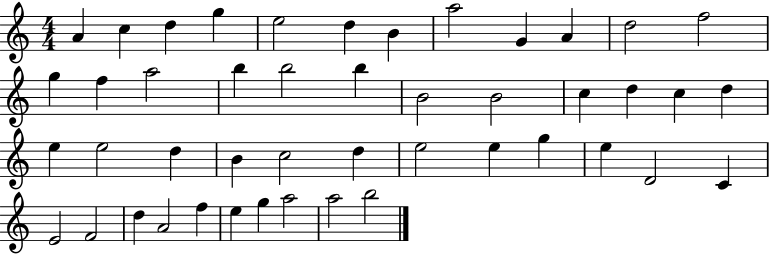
X:1
T:
M:4/4
L:1/8
K:C
A2 c2 d2 g2 | e4 d2 B2 | a4 G2 A2 | d4 f4 |
g2 f2 a4 | b2 b4 b2 | B4 B4 | c2 d2 c2 d2 |
e2 e4 d2 | B2 c4 d2 | e4 e2 g2 | e2 D4 C2 |
E4 F4 | d2 A4 f2 | e2 g2 a4 | a4 b4 |]